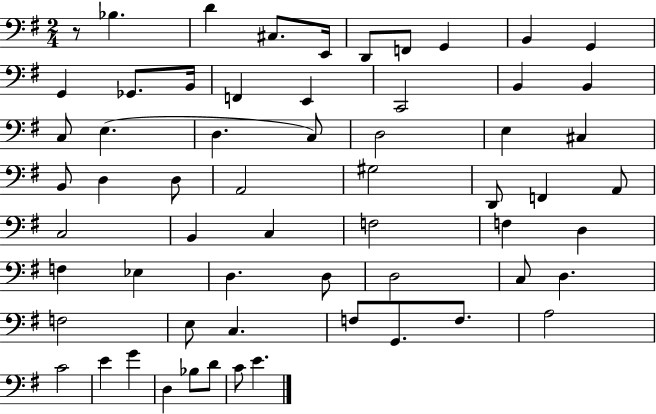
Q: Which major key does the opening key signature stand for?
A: G major